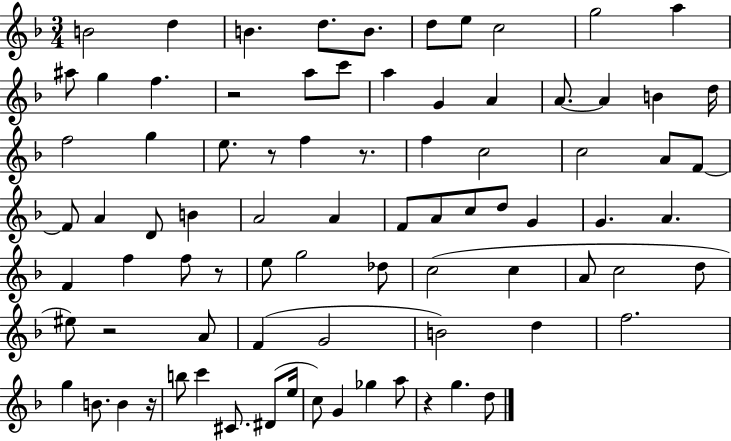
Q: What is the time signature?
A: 3/4